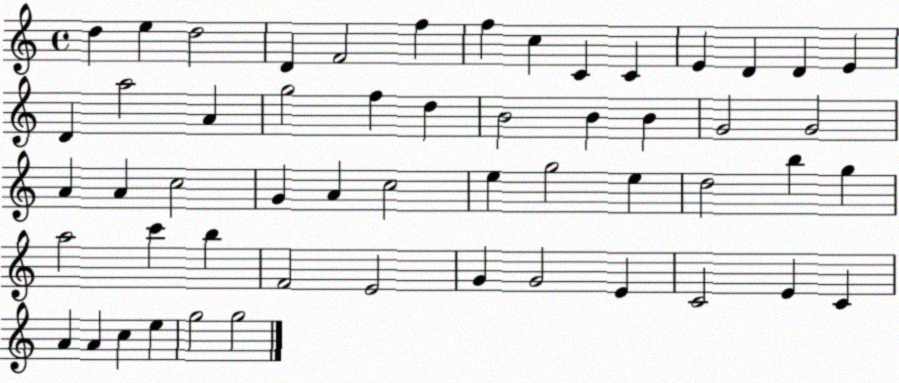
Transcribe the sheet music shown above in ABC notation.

X:1
T:
M:C
L:1/8
K:C
d2 e2 d4 | D2 F4 f2 | f2 c2 C2 C2 | E2 D2 D2 E2 |
D2 a4 A2 | g4 f2 d2 | B4 B2 B2 | G4 G4 |
A2 A2 c4 | G2 A2 c4 | e2 g4 e2 | d4 b2 g2 |
a4 c'2 b2 | F4 E4 | G2 G4 E2 | C4 E2 C2 |
A2 A2 c2 e2 | g4 g4 |]